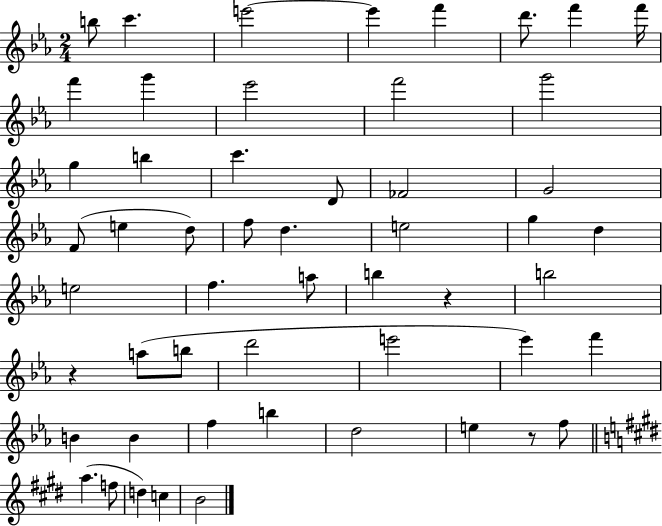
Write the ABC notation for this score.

X:1
T:
M:2/4
L:1/8
K:Eb
=b c'3 | =e'4- | =e'2 f'2 | d'3/2 f'2 f'/2 |
f'2 g'2 | e'4 | f'4 | g'4 |
g2 =b2 | c'3 D | _F4 | G4 |
(F =e2 d) | f d3 | =e4 | g2 d2 |
=e4 | f3 =a | =b2 z2 | =b4 |
z2 (=a =b | d'4 | =e'4 | e'2) f'2 |
=B2 =B2 | f2 =b2 | d4 | =e2 z f ||
K:E
(a3 =f | =d2) =c2 | B4 |]